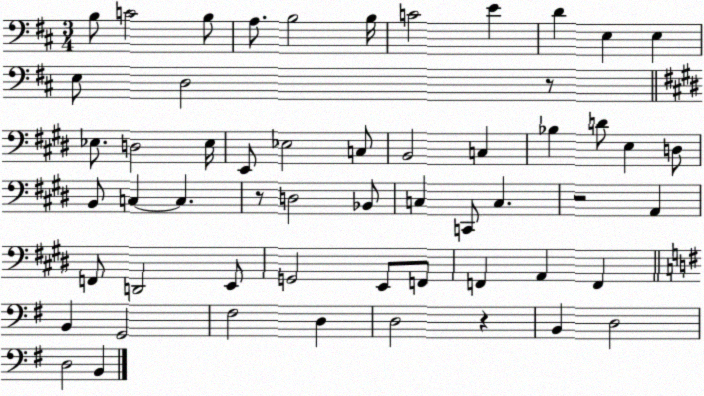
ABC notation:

X:1
T:
M:3/4
L:1/8
K:D clef=bass
B, =C4 B, | A,3/2 B,4 B,/2 | =C4 E2 | D2 E,2 E,2 |
E, D,4 z ||
K:E clef=bass
_E,3/2 =D,4 _E,/2 | E,, _E,4 =C, | B,,4 =C,2 | _B,2 =D E,2 =D, |
B,, =C,2- =C,3 | z =D,4 _B,, | =C,2 =C,, =C,3 | z4 A,,2 |
=F,, =D,,4 E,, | =G,,4 E,, =F,, | =F,,2 A,,2 =F,,2 ||
K:G clef=bass
B,,2 G,,4 | F,4 D,2 | D,4 z2 | B,,2 D,4 |
D,4 B,,2 |]